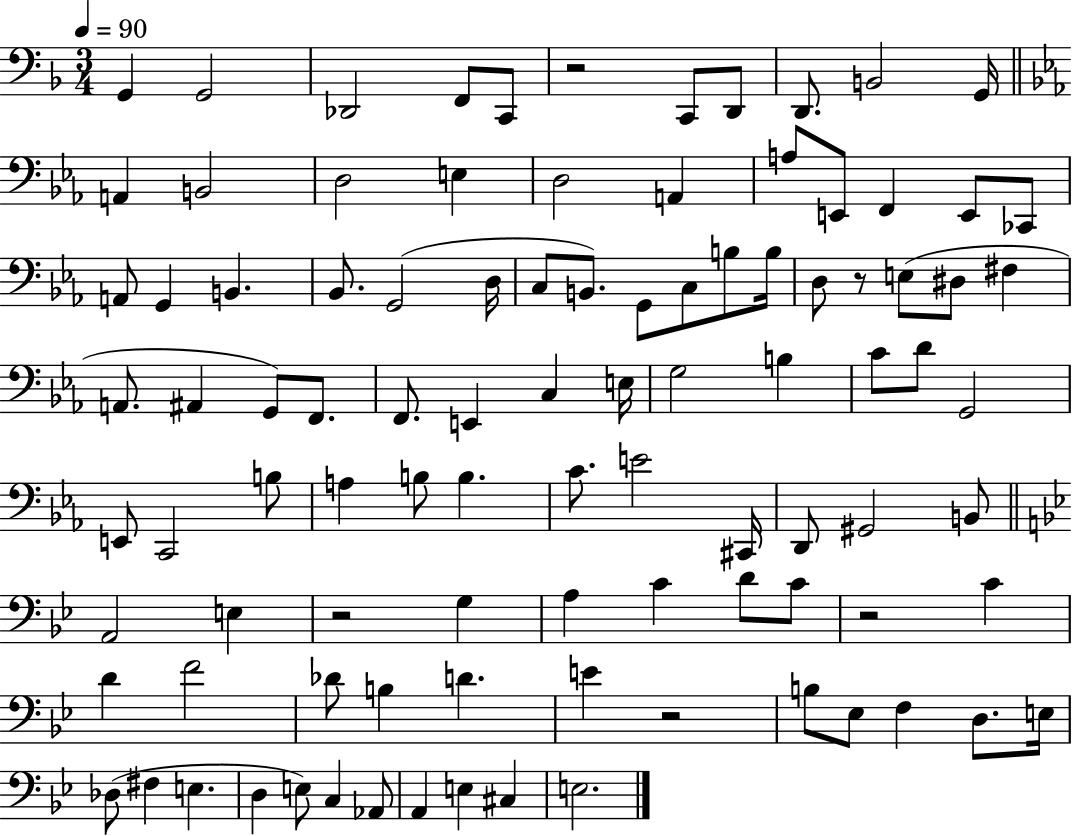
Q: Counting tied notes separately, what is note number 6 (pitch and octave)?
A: C2